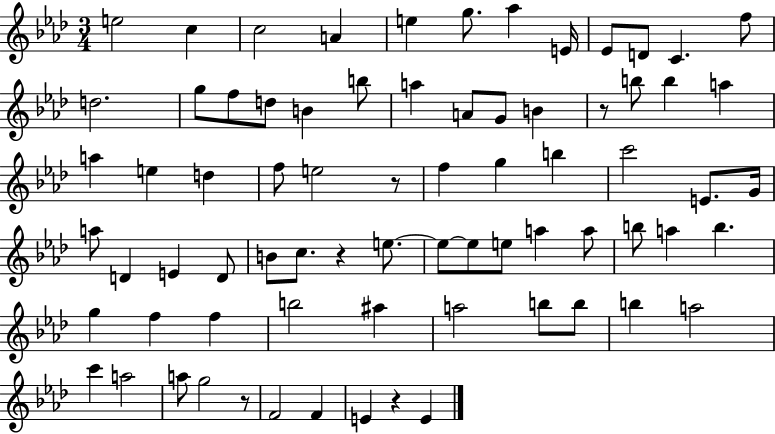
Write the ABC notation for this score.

X:1
T:
M:3/4
L:1/8
K:Ab
=e4 c2 | c4 =A2 | =e2 g3/2 a2 =E/2 | E =D C3 f |
=d6 | g f =d =B2 =b | =a2 =A G =B2 | z =b =b2 =a2 |
=a2 =e2 =d2 | f =e4 z | f2 g2 =b2 | c'4 =E3/2 G/2 |
=a =D2 =E2 =D | =B c3/2 z2 =e3/2- | =e- =e =e =a2 =a | =b =a2 =b3 |
g2 f2 f2 | =b4 ^a2 | =a4 =b =b | =b2 =a4 |
c'2 =a4 | =a g4 z | F4 F2 | =E2 z2 =E2 |]